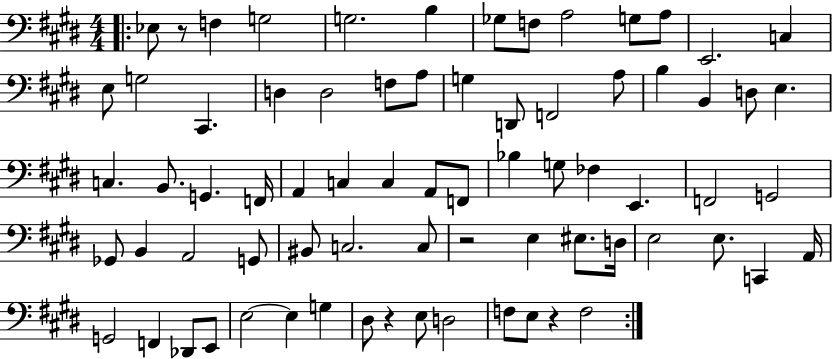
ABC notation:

X:1
T:
M:4/4
L:1/8
K:E clef=bass
|: _E, z =F,2 =G,4 | =G,6 B,2 | _G, =F, A,4 =G, A, | E,,6 =C,2 |
E, =G,4 C,,3 | =D,2 =D,4 =F, A, | =G,2 =D,, =F,,4 A, | B,2 B,,2 =D, E,3 |
=C,3 B,,3/2 =G,,3 =F,,/2 | A,,2 =C,2 =C,2 A,, =F,, | _B,2 =G, _F,2 E,,3 | =F,,4 =G,,4 |
_G,, B,,2 A,,4 =G,, | ^B,, =C,6 =C, | z4 E,2 ^E,3/2 =D,/2 | E,4 E,3/2 =C,,2 A,,/2 |
=G,,4 =F,,2 _D,, E,, | E,4- E,2 =G,2 | D, z2 E, =D,4 | =F, E, z2 =F,4 :|